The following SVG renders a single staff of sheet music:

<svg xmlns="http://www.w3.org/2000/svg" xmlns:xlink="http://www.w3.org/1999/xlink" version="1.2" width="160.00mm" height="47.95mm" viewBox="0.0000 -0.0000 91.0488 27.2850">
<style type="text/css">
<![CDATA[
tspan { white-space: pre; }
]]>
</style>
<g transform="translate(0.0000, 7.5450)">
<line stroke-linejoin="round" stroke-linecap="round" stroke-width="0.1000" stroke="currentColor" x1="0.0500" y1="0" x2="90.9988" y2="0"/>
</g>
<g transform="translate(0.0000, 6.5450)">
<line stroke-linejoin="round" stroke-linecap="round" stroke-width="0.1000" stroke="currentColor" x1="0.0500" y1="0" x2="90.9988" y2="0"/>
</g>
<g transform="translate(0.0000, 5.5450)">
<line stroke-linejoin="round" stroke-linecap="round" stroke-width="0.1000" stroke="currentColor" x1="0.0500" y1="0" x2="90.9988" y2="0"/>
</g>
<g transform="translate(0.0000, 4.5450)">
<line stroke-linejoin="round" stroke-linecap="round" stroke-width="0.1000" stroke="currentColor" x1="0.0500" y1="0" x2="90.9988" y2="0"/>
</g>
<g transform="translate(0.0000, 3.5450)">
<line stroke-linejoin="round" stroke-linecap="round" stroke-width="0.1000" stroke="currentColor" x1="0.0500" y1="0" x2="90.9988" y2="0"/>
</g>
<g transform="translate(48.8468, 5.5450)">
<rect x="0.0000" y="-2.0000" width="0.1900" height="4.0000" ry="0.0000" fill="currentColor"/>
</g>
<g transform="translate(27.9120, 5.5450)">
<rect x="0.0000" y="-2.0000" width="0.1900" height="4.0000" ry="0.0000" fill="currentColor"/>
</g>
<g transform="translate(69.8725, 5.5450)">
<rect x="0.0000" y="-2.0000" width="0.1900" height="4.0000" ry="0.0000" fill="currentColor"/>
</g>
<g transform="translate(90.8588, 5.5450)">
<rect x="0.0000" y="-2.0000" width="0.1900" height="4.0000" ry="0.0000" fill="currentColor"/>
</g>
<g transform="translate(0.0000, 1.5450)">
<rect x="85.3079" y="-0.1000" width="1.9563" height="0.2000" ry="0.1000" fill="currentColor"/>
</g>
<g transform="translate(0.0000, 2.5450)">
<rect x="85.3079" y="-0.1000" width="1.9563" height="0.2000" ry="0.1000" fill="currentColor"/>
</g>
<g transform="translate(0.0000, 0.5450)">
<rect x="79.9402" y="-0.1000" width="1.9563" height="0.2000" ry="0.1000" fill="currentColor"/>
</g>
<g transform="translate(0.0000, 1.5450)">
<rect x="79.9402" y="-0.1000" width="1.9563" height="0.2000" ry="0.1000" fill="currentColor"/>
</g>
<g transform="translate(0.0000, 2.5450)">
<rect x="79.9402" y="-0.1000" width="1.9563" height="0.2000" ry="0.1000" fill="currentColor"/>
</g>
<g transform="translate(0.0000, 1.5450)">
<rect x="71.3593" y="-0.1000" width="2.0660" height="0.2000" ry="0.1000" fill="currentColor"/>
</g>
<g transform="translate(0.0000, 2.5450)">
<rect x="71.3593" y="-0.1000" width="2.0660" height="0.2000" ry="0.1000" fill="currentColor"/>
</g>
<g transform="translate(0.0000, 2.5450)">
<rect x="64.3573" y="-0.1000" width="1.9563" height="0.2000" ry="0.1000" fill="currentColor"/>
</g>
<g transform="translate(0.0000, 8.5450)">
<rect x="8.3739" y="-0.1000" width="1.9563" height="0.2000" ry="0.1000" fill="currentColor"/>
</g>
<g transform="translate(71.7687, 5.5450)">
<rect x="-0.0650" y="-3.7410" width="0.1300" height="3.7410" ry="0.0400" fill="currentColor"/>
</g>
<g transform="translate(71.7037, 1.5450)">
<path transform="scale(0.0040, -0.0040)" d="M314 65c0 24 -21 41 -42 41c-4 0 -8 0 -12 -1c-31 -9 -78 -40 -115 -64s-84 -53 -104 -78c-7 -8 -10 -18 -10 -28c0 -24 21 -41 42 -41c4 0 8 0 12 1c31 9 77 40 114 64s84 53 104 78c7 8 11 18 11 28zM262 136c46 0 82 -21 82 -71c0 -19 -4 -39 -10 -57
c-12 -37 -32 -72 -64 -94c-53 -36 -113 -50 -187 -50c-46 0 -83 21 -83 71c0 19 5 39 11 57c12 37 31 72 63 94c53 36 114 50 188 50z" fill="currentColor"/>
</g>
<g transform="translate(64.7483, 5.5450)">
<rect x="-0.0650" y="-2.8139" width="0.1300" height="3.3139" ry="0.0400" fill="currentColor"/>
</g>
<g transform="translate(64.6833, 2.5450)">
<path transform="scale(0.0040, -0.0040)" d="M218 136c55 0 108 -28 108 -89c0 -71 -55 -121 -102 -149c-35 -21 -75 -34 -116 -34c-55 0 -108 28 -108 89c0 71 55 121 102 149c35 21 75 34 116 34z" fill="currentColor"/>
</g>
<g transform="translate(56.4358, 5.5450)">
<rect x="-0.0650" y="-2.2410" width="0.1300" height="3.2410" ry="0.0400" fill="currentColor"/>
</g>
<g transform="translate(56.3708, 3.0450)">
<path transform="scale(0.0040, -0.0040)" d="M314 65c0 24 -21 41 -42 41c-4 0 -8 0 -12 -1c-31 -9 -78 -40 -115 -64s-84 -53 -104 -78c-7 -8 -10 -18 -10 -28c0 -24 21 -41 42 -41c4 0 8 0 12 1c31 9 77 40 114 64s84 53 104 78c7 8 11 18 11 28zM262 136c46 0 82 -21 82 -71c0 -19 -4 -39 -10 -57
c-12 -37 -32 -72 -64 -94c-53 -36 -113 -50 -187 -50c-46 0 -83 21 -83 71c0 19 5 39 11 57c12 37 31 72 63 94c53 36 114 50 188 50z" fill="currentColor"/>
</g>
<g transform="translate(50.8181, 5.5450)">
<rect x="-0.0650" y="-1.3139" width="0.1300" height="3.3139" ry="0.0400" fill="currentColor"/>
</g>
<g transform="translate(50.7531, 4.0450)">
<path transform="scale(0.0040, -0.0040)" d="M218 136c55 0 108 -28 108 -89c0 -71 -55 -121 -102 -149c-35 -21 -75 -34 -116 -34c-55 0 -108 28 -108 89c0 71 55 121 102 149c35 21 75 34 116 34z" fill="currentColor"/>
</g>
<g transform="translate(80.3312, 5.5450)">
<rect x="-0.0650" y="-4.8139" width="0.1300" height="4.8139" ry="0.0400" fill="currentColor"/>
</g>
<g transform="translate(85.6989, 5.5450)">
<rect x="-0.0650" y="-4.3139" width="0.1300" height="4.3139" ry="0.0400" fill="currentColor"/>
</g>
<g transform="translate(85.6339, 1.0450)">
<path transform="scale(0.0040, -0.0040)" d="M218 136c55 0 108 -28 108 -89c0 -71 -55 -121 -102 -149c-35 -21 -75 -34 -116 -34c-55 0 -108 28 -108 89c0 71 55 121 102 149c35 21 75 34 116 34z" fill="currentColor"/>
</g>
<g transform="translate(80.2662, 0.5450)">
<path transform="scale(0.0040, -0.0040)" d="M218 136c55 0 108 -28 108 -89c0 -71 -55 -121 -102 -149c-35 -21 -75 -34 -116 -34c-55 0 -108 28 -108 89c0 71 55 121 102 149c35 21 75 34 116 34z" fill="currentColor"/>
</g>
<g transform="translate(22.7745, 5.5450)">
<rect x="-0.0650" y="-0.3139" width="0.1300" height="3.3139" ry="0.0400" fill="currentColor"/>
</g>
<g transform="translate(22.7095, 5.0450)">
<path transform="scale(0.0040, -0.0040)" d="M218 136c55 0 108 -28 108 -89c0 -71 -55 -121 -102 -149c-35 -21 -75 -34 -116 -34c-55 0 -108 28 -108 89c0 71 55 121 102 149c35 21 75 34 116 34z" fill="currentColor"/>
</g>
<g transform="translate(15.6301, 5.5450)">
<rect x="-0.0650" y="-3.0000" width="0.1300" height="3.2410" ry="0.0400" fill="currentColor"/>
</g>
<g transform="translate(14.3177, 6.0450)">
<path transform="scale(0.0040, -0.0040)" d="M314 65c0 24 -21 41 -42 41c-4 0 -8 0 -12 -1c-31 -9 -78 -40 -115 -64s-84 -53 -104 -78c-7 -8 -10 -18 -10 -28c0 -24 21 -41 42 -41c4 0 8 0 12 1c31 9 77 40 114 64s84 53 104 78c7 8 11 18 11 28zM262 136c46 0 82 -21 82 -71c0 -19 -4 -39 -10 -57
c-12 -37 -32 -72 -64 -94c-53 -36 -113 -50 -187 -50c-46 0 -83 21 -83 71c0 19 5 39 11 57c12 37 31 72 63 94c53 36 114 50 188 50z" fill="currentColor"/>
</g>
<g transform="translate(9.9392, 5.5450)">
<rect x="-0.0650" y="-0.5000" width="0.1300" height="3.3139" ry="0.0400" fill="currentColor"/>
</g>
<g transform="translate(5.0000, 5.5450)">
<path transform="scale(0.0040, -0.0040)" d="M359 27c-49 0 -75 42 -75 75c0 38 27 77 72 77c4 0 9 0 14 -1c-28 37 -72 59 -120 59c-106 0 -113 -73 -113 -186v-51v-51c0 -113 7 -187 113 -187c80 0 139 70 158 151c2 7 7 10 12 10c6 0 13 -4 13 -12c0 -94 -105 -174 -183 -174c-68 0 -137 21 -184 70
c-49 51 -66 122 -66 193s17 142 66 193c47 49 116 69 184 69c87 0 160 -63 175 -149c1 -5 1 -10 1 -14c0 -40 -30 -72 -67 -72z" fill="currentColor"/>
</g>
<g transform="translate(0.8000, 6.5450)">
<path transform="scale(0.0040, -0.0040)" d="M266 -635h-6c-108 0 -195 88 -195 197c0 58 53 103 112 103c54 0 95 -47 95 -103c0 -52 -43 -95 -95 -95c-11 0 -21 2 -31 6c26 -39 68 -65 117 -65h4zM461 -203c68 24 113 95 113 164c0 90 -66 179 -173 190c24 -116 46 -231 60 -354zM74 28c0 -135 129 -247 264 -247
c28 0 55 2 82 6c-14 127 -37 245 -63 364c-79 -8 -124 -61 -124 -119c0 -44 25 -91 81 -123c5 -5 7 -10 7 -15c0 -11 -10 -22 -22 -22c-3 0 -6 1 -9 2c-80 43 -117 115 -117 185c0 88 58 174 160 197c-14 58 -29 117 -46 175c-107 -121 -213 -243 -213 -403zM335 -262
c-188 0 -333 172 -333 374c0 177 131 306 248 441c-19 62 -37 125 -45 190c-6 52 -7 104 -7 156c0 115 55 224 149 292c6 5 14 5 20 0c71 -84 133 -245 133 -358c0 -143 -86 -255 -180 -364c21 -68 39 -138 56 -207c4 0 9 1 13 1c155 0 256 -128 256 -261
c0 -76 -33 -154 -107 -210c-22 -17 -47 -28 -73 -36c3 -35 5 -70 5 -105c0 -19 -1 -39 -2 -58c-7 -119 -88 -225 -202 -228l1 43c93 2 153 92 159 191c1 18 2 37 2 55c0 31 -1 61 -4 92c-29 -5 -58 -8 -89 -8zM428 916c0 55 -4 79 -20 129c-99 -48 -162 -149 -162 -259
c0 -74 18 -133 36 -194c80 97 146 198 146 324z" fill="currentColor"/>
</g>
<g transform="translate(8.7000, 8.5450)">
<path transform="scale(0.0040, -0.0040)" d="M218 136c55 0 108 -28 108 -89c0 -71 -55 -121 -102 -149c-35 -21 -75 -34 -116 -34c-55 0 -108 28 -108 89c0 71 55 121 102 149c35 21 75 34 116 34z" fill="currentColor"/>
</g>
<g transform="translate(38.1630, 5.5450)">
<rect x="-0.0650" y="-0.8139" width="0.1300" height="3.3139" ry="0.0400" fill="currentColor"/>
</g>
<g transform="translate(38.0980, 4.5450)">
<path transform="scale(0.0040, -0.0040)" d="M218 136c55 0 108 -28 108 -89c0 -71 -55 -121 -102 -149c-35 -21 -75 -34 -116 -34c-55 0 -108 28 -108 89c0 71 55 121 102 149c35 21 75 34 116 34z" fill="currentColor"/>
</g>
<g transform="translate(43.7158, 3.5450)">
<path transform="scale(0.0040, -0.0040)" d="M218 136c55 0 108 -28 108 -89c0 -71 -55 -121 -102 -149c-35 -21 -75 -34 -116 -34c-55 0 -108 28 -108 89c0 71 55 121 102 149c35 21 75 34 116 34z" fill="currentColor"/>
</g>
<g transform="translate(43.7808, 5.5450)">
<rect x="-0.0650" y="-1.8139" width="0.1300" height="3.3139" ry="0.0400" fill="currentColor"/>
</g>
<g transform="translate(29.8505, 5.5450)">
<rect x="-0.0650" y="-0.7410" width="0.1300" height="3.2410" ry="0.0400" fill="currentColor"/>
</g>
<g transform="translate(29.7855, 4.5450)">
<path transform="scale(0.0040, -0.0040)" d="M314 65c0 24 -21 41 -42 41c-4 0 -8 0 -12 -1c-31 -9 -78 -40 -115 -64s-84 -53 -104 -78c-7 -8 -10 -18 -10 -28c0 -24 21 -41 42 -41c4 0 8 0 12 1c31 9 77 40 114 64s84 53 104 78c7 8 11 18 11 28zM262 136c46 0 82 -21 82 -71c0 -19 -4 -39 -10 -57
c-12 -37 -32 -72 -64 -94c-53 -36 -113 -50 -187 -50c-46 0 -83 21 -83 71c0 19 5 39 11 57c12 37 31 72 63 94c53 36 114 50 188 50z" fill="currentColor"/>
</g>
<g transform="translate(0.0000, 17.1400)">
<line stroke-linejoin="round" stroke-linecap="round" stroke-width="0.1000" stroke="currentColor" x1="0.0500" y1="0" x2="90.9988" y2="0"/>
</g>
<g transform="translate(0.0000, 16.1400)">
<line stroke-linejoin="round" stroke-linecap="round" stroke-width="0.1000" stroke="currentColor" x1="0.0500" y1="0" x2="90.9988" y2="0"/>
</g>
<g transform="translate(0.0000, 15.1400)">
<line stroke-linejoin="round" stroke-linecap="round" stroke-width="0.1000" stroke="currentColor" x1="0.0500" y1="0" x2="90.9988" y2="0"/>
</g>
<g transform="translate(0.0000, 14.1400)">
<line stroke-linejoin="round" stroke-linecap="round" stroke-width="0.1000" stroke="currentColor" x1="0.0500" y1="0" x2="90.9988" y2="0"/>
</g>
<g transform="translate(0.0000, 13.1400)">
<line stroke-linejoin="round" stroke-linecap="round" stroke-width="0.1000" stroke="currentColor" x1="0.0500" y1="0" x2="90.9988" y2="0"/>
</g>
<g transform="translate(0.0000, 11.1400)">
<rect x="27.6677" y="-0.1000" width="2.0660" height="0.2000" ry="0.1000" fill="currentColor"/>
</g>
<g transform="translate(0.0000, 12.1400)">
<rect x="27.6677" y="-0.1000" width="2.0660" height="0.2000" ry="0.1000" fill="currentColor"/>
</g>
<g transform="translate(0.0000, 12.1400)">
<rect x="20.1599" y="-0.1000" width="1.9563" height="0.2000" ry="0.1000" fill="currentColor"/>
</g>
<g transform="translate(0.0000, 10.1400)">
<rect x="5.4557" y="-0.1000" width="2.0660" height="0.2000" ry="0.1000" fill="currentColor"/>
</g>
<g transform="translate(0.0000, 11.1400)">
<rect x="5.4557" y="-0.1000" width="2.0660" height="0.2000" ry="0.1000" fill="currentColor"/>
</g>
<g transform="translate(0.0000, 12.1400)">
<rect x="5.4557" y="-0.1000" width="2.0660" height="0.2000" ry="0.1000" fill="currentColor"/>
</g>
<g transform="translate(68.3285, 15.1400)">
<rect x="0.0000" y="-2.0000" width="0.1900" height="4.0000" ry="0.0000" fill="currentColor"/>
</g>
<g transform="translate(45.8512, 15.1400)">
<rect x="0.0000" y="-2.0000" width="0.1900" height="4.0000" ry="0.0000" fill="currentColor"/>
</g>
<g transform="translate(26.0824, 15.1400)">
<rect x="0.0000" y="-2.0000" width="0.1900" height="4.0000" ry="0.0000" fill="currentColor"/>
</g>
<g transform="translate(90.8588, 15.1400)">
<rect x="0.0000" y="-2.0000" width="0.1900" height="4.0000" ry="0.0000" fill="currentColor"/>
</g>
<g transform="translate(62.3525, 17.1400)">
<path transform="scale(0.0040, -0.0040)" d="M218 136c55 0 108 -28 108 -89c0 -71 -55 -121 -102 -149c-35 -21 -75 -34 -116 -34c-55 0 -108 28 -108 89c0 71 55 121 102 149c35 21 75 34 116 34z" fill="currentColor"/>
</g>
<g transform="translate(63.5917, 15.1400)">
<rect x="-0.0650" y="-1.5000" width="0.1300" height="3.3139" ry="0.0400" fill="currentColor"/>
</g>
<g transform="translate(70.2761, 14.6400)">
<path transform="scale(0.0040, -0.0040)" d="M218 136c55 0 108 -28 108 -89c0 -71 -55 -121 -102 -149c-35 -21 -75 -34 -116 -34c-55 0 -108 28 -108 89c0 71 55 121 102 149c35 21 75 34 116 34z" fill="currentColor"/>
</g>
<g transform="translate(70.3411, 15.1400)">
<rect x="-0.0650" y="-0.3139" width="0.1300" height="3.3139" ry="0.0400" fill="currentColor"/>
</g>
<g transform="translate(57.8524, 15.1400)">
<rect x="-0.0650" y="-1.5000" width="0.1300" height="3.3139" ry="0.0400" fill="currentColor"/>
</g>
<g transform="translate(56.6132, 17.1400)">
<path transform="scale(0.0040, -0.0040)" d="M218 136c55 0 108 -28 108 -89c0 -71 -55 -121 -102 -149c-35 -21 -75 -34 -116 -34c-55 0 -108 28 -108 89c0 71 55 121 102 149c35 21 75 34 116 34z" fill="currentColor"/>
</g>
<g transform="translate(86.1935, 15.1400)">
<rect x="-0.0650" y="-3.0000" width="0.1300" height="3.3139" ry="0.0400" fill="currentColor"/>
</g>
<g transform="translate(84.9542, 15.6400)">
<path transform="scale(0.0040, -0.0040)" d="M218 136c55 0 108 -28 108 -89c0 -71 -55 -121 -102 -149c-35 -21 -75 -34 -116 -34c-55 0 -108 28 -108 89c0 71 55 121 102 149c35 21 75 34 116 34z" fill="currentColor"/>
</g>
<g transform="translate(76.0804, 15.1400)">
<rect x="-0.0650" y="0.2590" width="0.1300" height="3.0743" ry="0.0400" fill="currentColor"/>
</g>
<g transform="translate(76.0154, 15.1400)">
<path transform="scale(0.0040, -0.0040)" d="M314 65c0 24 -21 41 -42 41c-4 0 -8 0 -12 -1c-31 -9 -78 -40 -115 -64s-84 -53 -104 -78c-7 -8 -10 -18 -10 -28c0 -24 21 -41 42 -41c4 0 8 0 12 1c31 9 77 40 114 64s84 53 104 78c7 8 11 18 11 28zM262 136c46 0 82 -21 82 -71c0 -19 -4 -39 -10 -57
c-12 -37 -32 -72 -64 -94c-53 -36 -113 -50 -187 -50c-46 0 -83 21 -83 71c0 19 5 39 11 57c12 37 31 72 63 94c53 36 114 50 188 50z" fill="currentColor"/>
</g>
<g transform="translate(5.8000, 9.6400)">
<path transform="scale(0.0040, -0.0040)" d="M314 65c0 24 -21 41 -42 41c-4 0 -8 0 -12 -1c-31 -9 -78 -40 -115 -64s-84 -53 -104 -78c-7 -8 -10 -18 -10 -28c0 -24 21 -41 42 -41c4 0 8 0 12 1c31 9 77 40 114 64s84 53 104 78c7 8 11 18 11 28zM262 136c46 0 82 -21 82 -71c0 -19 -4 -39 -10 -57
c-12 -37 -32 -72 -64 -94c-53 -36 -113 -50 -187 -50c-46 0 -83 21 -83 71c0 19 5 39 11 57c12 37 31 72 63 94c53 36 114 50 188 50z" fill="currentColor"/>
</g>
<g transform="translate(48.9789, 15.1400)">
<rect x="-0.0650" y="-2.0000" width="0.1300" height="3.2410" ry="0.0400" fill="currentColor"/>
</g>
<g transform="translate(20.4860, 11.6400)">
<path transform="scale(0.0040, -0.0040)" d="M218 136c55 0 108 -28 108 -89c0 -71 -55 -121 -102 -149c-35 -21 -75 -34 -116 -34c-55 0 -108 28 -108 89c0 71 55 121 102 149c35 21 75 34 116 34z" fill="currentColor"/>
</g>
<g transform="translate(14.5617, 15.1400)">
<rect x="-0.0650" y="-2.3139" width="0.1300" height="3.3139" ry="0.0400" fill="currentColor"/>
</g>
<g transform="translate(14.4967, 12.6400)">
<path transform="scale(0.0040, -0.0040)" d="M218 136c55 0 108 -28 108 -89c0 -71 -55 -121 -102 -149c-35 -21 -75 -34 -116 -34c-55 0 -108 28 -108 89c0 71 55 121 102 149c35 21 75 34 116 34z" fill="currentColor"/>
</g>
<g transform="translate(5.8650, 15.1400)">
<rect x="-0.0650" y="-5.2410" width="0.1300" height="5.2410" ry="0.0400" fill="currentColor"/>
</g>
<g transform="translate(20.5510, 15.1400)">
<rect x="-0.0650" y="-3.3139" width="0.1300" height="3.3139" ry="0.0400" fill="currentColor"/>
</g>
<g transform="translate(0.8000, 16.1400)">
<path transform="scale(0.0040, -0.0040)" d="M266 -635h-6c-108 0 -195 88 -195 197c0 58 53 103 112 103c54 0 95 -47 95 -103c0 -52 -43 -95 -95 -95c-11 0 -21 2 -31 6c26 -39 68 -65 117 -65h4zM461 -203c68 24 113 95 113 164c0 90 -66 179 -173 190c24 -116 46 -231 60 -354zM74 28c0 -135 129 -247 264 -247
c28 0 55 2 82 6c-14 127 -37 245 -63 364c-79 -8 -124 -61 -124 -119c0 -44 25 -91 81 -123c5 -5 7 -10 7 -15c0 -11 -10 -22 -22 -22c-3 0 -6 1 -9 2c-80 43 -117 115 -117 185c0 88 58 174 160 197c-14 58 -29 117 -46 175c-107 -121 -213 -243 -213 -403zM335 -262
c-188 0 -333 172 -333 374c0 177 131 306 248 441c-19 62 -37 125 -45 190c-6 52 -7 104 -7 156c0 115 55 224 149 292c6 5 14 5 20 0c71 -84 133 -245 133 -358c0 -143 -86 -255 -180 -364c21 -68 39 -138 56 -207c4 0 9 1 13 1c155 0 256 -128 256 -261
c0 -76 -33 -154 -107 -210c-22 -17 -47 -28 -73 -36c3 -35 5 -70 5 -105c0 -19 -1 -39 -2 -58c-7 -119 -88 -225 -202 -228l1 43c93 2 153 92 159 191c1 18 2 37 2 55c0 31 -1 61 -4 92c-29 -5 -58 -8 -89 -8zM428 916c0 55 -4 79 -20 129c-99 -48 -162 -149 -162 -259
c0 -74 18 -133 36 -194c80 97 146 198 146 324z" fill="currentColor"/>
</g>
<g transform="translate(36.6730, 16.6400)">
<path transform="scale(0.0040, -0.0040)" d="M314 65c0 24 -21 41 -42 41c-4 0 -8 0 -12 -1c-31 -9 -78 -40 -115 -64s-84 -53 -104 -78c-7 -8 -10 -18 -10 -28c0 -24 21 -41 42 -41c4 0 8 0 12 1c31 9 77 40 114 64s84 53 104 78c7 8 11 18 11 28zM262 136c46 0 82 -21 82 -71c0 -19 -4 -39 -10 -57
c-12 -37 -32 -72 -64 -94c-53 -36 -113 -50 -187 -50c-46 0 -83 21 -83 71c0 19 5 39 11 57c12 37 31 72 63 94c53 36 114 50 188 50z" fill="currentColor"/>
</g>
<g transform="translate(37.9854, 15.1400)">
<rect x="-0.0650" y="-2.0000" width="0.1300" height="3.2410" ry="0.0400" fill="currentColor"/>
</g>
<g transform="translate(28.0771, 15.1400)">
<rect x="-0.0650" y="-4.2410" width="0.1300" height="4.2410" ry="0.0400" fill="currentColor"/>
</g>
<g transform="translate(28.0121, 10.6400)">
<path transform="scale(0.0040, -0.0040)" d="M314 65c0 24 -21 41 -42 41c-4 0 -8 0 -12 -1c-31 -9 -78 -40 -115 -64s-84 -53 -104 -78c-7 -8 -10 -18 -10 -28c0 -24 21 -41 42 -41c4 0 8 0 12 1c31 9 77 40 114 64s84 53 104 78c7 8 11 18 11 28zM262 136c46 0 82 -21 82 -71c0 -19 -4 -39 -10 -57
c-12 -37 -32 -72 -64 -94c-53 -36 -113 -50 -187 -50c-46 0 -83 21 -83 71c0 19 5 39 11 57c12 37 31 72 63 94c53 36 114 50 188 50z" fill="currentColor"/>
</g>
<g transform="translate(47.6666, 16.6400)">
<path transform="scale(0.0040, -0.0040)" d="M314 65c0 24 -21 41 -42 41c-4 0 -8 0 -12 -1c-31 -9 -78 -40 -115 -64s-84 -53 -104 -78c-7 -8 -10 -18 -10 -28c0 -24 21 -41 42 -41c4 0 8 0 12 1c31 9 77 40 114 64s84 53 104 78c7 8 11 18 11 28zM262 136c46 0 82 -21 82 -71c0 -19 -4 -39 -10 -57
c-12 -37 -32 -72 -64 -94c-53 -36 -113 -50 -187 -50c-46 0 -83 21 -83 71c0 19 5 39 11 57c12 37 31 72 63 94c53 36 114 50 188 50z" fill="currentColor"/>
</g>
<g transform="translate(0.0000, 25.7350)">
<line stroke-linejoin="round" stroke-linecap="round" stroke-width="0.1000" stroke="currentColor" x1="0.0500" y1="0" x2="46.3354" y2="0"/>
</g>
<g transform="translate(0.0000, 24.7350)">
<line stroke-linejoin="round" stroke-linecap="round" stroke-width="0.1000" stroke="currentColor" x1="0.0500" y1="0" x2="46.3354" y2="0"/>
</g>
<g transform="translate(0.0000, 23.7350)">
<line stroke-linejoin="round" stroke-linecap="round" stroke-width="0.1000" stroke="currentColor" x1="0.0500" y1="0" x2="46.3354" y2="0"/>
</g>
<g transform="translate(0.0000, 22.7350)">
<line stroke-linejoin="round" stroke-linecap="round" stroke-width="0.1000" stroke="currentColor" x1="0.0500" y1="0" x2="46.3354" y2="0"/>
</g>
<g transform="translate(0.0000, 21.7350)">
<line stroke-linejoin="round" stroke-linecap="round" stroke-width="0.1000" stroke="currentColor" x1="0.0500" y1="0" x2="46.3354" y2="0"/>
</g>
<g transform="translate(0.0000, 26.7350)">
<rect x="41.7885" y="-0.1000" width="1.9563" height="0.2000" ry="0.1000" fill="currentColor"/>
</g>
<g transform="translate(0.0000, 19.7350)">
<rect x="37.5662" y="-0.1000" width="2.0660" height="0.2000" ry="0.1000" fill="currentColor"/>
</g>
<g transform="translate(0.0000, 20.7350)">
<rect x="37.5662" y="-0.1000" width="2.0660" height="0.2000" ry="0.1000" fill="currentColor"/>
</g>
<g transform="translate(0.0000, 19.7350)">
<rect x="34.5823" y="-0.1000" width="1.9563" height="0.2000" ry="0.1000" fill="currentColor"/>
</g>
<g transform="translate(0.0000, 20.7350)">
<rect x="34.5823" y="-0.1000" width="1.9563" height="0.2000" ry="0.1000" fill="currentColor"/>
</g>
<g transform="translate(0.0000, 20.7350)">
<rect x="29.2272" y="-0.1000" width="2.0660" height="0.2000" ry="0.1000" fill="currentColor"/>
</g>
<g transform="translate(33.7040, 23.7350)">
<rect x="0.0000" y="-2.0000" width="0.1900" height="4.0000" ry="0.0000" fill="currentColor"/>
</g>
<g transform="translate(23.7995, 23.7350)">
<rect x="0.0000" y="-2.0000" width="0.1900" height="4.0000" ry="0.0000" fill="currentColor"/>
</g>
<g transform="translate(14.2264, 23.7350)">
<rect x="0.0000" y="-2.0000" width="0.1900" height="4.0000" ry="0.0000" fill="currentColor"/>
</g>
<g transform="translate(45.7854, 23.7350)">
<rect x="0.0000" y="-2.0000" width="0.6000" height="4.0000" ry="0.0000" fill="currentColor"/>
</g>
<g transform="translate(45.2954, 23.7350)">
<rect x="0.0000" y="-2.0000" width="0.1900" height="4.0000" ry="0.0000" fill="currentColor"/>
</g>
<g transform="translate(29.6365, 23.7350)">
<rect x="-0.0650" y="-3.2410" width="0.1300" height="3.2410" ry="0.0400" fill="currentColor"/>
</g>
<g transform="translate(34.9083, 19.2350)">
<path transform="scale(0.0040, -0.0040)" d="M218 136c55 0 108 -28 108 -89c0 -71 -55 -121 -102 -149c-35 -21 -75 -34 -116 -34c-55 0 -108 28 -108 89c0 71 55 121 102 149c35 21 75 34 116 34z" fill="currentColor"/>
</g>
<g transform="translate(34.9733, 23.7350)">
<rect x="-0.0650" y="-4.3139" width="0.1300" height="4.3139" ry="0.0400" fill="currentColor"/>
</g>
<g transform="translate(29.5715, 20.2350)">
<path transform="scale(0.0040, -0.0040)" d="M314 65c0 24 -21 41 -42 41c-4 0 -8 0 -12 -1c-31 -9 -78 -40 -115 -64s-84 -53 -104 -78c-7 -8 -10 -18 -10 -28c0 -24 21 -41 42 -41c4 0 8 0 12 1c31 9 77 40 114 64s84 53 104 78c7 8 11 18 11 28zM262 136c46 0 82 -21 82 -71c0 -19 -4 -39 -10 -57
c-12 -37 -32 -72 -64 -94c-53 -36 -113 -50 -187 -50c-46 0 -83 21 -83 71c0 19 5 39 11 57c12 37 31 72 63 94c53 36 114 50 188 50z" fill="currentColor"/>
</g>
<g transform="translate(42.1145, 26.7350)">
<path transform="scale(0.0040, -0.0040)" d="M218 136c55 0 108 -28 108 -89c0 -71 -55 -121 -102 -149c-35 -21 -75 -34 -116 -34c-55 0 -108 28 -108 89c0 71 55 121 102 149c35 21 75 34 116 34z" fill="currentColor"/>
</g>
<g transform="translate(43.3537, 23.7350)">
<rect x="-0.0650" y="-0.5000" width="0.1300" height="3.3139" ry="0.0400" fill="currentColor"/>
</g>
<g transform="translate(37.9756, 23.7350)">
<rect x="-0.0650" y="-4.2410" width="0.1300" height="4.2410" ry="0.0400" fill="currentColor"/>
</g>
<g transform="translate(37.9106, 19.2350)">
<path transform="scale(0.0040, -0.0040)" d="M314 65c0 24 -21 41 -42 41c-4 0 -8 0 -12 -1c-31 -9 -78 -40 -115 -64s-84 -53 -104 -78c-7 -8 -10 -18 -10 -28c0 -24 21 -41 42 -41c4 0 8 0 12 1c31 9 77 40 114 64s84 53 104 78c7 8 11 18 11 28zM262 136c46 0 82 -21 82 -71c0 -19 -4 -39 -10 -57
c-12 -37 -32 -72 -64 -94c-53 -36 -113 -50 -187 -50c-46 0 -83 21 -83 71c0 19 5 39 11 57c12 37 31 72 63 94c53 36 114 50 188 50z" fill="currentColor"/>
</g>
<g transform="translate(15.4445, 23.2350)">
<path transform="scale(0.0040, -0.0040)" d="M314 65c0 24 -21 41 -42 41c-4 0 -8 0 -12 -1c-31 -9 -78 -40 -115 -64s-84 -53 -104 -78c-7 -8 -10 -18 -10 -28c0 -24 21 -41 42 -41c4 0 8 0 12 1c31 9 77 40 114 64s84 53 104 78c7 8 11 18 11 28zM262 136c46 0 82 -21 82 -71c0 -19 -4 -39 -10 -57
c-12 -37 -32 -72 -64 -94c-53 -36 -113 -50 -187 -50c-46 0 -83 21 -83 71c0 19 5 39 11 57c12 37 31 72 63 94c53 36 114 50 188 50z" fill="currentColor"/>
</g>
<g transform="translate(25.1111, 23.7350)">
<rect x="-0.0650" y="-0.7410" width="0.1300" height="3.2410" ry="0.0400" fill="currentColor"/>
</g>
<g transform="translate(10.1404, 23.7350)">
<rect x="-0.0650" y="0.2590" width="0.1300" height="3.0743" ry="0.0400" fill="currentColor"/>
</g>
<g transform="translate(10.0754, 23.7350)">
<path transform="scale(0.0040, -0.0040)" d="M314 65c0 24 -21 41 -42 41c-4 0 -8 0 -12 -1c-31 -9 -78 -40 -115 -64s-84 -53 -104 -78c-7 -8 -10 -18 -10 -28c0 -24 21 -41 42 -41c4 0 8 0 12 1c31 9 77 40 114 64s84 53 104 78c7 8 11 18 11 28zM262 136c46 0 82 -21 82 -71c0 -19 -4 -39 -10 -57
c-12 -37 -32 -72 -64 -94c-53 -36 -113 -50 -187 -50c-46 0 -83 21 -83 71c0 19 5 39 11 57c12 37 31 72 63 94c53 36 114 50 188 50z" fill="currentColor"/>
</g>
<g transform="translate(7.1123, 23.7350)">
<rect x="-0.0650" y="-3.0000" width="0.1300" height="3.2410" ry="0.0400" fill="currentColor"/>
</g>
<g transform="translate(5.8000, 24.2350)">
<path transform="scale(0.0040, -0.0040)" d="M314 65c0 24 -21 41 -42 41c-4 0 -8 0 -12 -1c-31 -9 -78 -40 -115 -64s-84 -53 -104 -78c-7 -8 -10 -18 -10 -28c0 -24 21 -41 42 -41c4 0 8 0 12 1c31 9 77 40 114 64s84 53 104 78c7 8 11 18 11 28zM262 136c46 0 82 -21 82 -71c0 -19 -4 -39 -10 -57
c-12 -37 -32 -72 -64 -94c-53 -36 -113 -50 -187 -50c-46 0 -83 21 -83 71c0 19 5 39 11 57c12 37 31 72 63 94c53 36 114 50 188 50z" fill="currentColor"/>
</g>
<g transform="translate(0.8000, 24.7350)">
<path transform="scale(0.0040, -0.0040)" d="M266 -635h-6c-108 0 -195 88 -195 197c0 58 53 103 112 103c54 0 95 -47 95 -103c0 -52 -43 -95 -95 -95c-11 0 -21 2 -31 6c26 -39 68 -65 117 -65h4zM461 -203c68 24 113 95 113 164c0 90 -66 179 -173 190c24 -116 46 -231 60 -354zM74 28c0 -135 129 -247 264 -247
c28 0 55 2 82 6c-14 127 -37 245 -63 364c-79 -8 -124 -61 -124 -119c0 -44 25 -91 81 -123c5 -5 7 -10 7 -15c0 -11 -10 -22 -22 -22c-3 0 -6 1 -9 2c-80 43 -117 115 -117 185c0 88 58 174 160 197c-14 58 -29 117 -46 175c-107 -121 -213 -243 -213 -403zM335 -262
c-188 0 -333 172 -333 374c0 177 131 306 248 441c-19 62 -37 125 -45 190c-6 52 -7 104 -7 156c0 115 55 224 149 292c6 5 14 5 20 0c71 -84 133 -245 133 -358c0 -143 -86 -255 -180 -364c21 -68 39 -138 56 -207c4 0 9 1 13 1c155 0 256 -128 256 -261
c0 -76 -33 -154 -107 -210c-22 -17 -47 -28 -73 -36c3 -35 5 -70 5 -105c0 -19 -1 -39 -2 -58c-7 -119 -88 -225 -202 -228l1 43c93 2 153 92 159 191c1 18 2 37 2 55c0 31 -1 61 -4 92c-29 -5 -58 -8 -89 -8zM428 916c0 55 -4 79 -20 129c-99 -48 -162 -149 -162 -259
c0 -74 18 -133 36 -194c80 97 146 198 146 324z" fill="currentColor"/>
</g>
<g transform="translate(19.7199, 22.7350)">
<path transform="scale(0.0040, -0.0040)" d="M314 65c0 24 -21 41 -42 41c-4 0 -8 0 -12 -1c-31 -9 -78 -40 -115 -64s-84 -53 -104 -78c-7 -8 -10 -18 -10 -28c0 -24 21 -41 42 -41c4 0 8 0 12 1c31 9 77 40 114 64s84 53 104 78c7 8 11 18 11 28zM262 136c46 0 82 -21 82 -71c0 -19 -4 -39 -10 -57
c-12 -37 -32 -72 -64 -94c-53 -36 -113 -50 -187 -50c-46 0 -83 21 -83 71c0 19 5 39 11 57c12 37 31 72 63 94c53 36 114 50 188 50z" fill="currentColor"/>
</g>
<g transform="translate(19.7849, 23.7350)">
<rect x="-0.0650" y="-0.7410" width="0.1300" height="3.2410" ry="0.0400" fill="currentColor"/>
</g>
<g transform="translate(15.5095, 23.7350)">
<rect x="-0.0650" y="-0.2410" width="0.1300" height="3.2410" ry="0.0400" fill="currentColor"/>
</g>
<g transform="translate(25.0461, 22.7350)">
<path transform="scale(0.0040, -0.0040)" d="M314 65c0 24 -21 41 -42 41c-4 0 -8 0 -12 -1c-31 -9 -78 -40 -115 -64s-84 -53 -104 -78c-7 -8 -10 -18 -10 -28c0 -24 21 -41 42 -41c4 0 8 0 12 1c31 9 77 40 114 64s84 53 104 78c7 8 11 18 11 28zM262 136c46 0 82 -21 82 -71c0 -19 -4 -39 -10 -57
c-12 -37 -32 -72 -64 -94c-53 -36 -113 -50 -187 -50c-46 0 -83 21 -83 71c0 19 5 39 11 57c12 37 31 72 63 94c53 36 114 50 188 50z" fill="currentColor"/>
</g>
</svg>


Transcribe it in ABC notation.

X:1
T:
M:C
L:1/8
K:C
C2 A4 c2 | d4 d2 f2 | e2 g4 a2 | c'4 e'2 d'2 |
f'4 g2 b2 | d'4 F4 | F4 E2 E2 | c2 B4 A2 |
A4 B4 | c4 d4 | d4 b4 | d'2 d'4 C2 |]